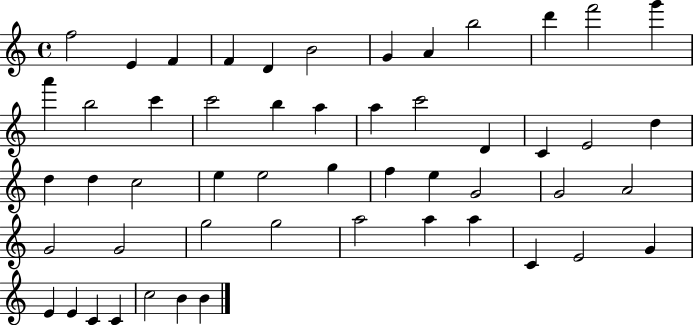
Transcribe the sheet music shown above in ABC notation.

X:1
T:
M:C
L:1/8
K:C
f4 E2 F2 | F2 D2 B4 | G2 A2 b4 | d'2 f'4 g'2 |
a'2 b4 c'2 | c'4 b2 a2 | a2 c'4 D2 | C2 E4 d2 |
d2 d2 c4 | e2 e4 g2 | f2 e2 G4 | G4 A4 |
G4 G4 | g4 g4 | a4 a2 a2 | C2 E4 G2 |
E2 E2 C2 C2 | c4 B2 B2 |]